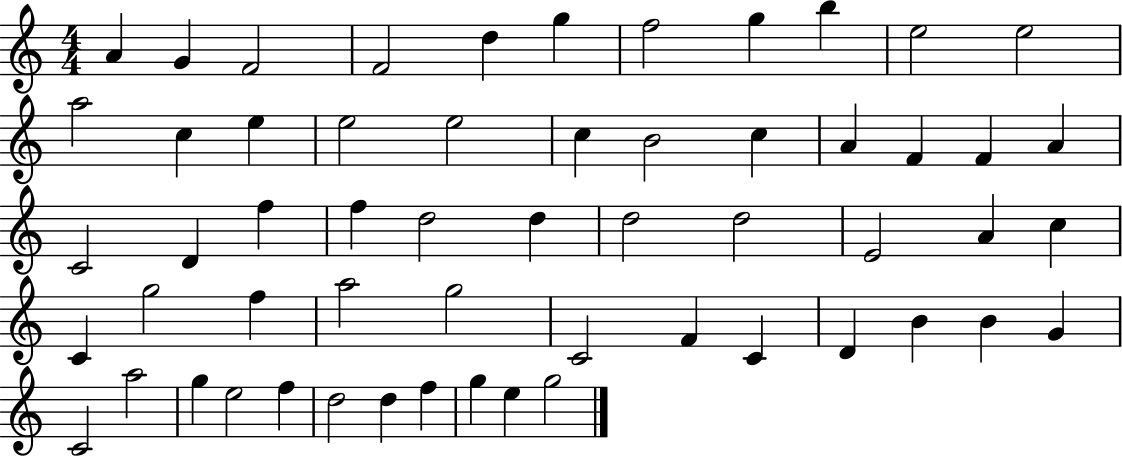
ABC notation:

X:1
T:
M:4/4
L:1/8
K:C
A2 G2 F4 | F4 d2 g2 | f4 g2 b2 | e4 e4 |
a4 c2 e2 | e4 e4 | c2 B4 c2 | A2 F2 F2 A2 |
C4 D2 f2 | f2 d4 d2 | d4 d4 | E4 A2 c2 |
C2 g4 f2 | a4 g4 | C4 F2 C2 | D2 B2 B2 G2 |
C4 a4 | g2 e4 f2 | d4 d2 f2 | g2 e2 g4 |]